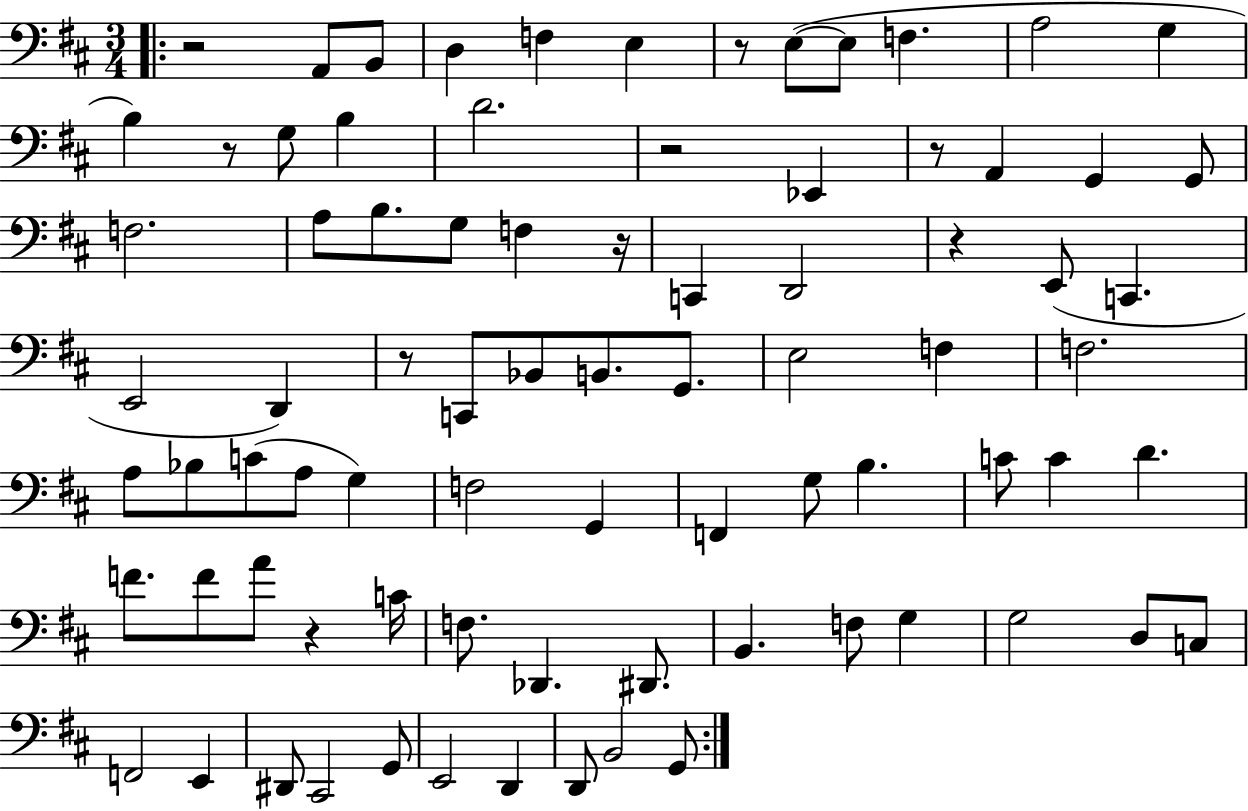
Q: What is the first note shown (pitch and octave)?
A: A2